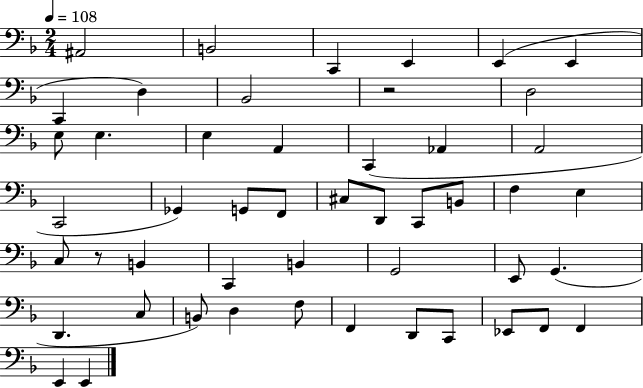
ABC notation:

X:1
T:
M:2/4
L:1/8
Q:1/4=108
K:F clef=bass
^A,,4 | =B,,4 | C,,2 E,,2 | (E,,2 E,,2 |
C,,2 D,2) | B,,4 | z4 | D,4 |
E, E,3 | E,2 A,,2 | (C,,2 _A,,2 | A,,4 |
C,,4 | _G,,2) =G,, F,, | ^C, D,, =C,, =B,, | F,2 E,2 |
C, z =B,,2 | C,,2 =B,,2 | G,,4 | E,, (G,,3 |
D,,3 C, | =B,,) D,2 F, | F,,2 D,, C,, | _E,, F,, F,,2 |
E,,2 E,,2 |]